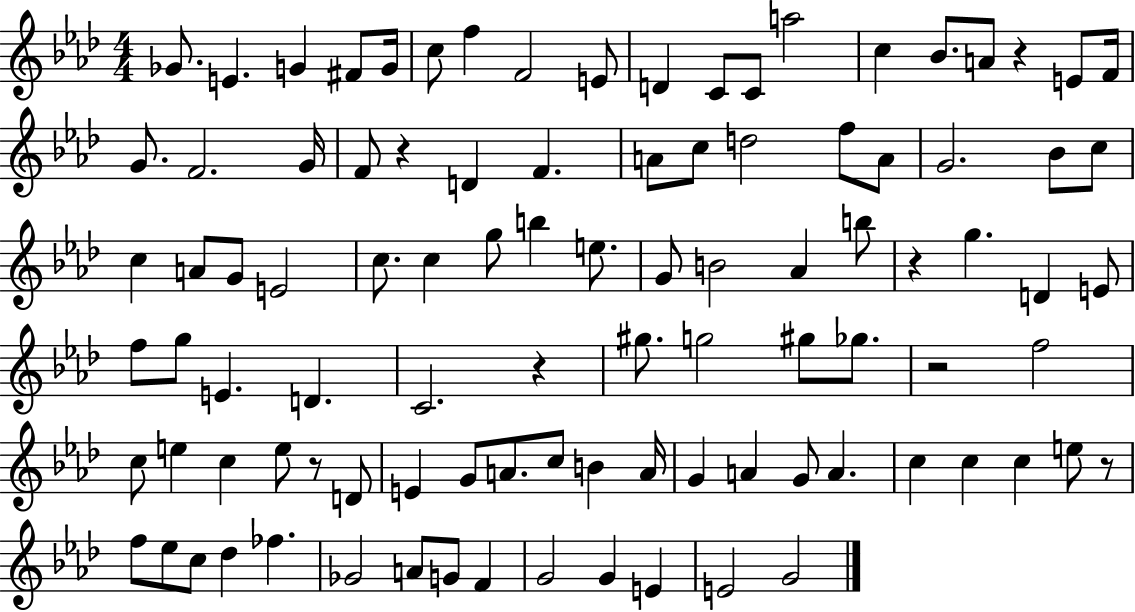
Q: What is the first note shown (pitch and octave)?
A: Gb4